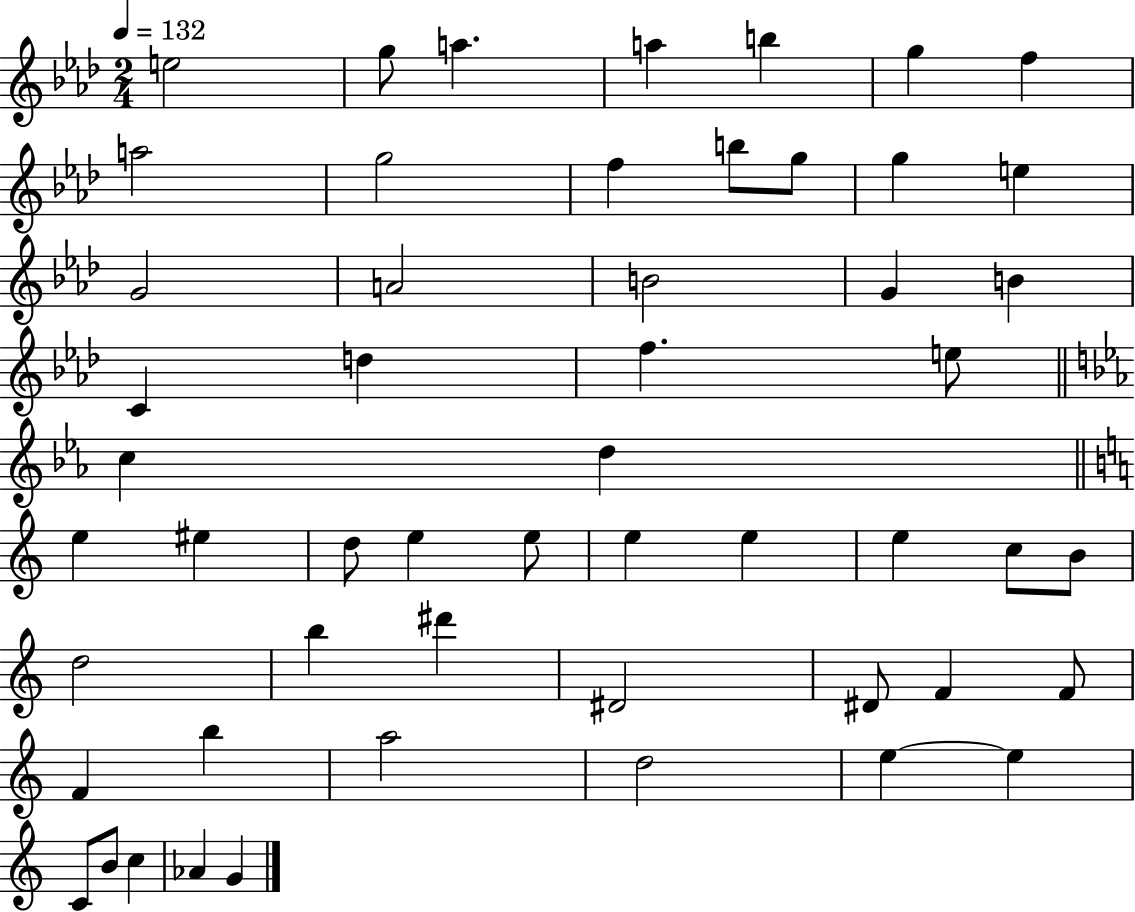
X:1
T:
M:2/4
L:1/8
Q:1/4=132
K:Ab
=e4 | g =a3 | =a2 =b2 | g2 f2 |
=a4 | g4 | f2 =b g | g2 =e2 |
G4 | =A4 | =B4 | G2 =B2 |
C2 =d2 | f3 =e ||
K:Eb
c2 d2 ||
K:Am
e2 ^e2 | d e2 e | e2 e2 | e2 c B |
d4 | b2 ^d'2 | ^D4 | ^D F2 F |
F2 b2 | a4 | d4 | e2- e2 |
C B c2 | _A2 G2 |]